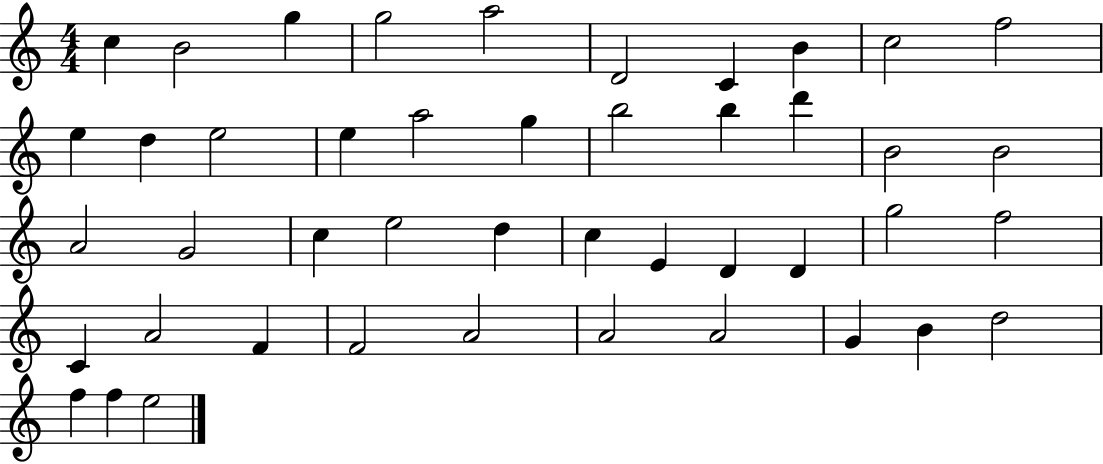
C5/q B4/h G5/q G5/h A5/h D4/h C4/q B4/q C5/h F5/h E5/q D5/q E5/h E5/q A5/h G5/q B5/h B5/q D6/q B4/h B4/h A4/h G4/h C5/q E5/h D5/q C5/q E4/q D4/q D4/q G5/h F5/h C4/q A4/h F4/q F4/h A4/h A4/h A4/h G4/q B4/q D5/h F5/q F5/q E5/h